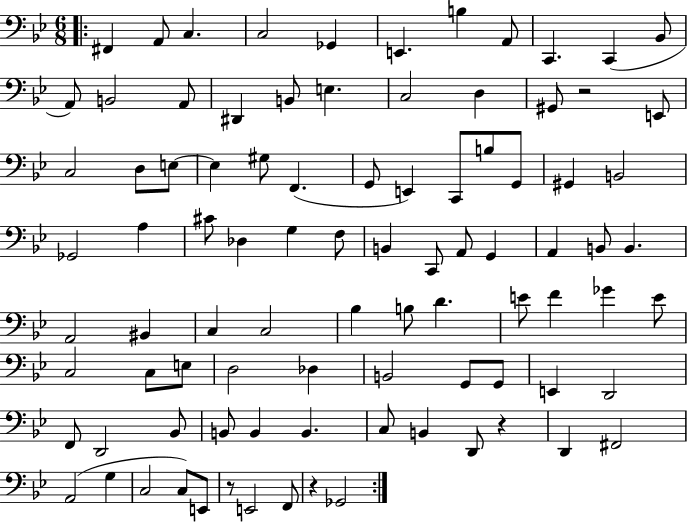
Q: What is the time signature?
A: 6/8